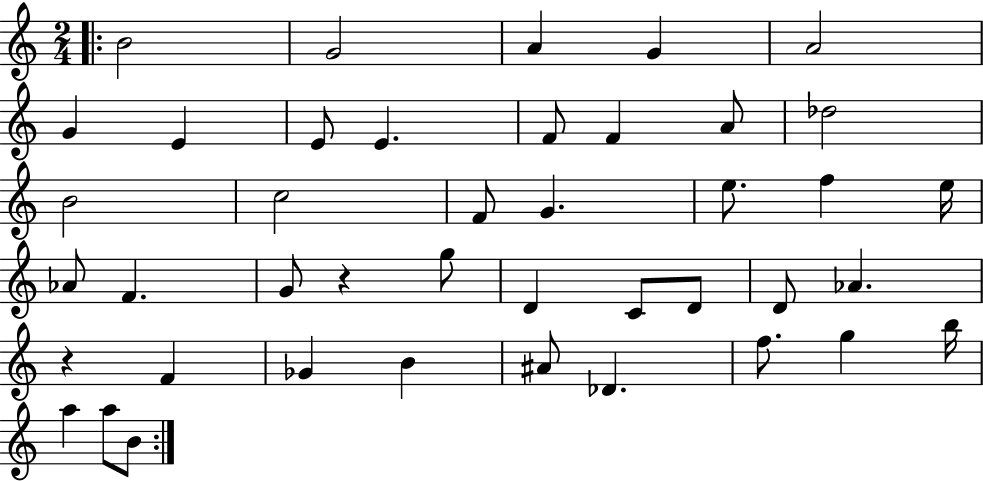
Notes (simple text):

B4/h G4/h A4/q G4/q A4/h G4/q E4/q E4/e E4/q. F4/e F4/q A4/e Db5/h B4/h C5/h F4/e G4/q. E5/e. F5/q E5/s Ab4/e F4/q. G4/e R/q G5/e D4/q C4/e D4/e D4/e Ab4/q. R/q F4/q Gb4/q B4/q A#4/e Db4/q. F5/e. G5/q B5/s A5/q A5/e B4/e